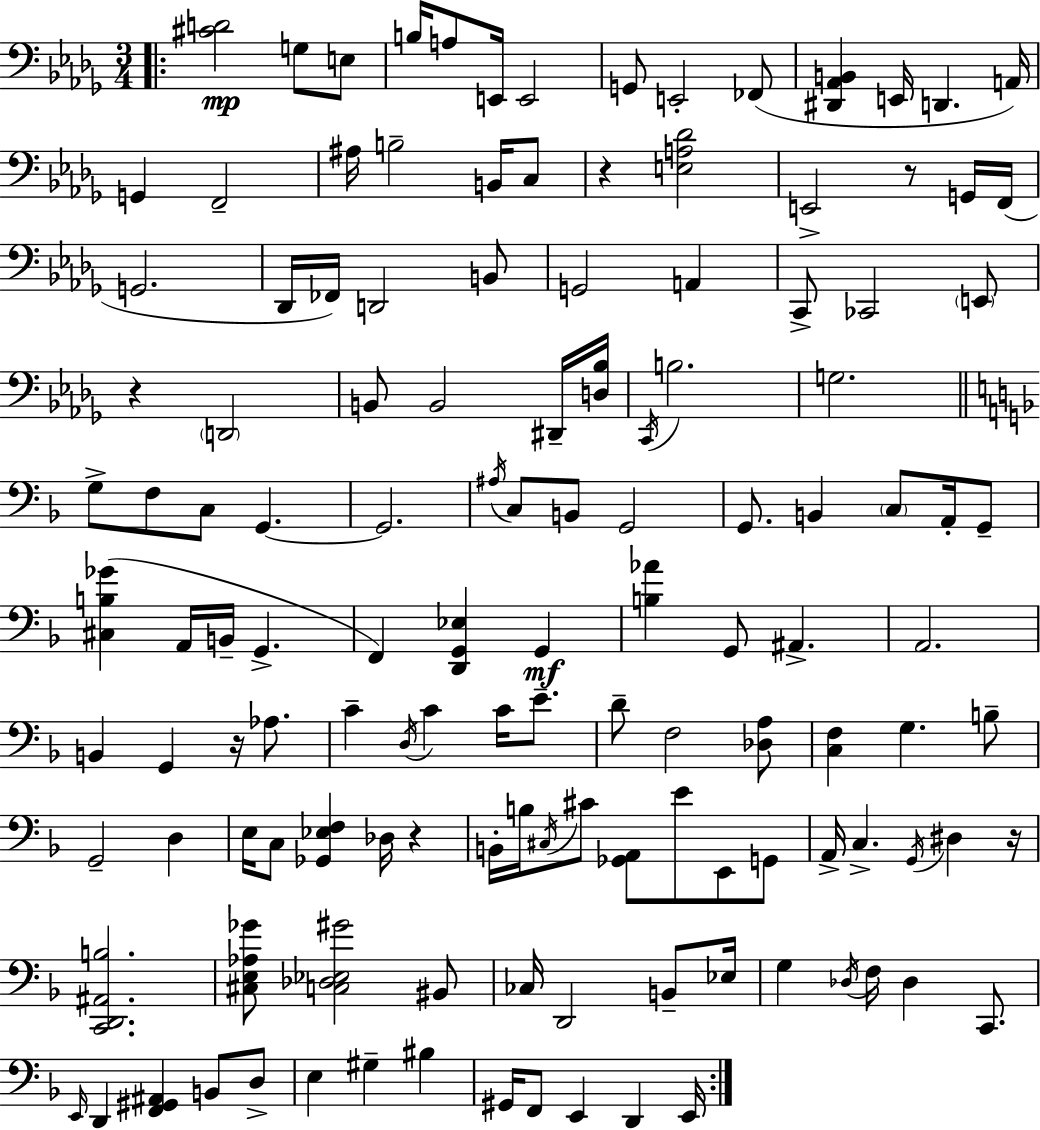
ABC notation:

X:1
T:
M:3/4
L:1/8
K:Bbm clef=bass
|: !mp![^C=D]4 =G, =E, | =B,/2 =A, =E,,/2 =E,,4 | =G,, .=E,,4 (_F,, | [^D,,A,,=B,,]2 =E,,/2 =D,,3 =A,,/2) |
=G,,2 !tenuto!F,,4 | ^A,/2 !tenuto!=B,4 =B,,/2 C, | z2 [=E,=A,D]4 | !accent!=E,,4 z =G,,/2 (F,,/2 |
=G,,6 | D,,/2 _F,,/2) =D,,4 =B,, | =G,,4 =A,,2 | !accent!C,, _C,,4 =E,, |
z2 =D,,4 | =B,, =B,,4 !tenuto!^D,,/2 [=D,_B,]/2 | {/C,,/2} =B,6 | =G,6 ||
K:Dm clef=bass
!accent!G, F, C, G,,3- | G,,6 | {/^A,/2} C, =B,, G,,4 | G,,3/2 =B,,2 C, .A,,/2 !tenuto!G,, |
([^C,=B,_G]2 A,,/2 !tenuto!=B,,/2 !accent!=G,,3 | F,,2) [D,,G,,_E,]2 !mf!G,,2 | [=B,_A]2 G,, !accent!^A,,3 | A,,6 |
=B,,2 G,,2 z/2 _A,3/2 | !tenuto!C2 {/D,/2} C2 C/2 !tenuto!E3/2 | !tenuto!D F,4 [_D,A,] | [C,F,]2 G,3 !tenuto!=B, |
!tenuto!G,,4 D,2 | E,/2 C, [_G,,_E,F,]2 _D,/2 z2 | .=B,,/2 =B,/2 {/^C,/2} ^C [_G,,A,,] E E,, =G,, | !accent!A,,/2 !accent!C,3 {/G,,/2} ^D,2 z/2 |
[C,,D,,^A,,=B,]6 | [^C,E,_A,_G] [=C,_D,_E,^G]4 ^B,, | _C,/2 D,,4 !tenuto!=B,, _E,/2 | G,2 {/_D,/2} F,/2 _D,2 C,,3/2 |
{E,,/2} D,,2 [F,,^G,,^A,,]2 =B,, !accent!D, | E,2 !tenuto!^G,2 ^B,2 | ^G,,/2 F,, E,,2 D,,2 E,,/2 :|